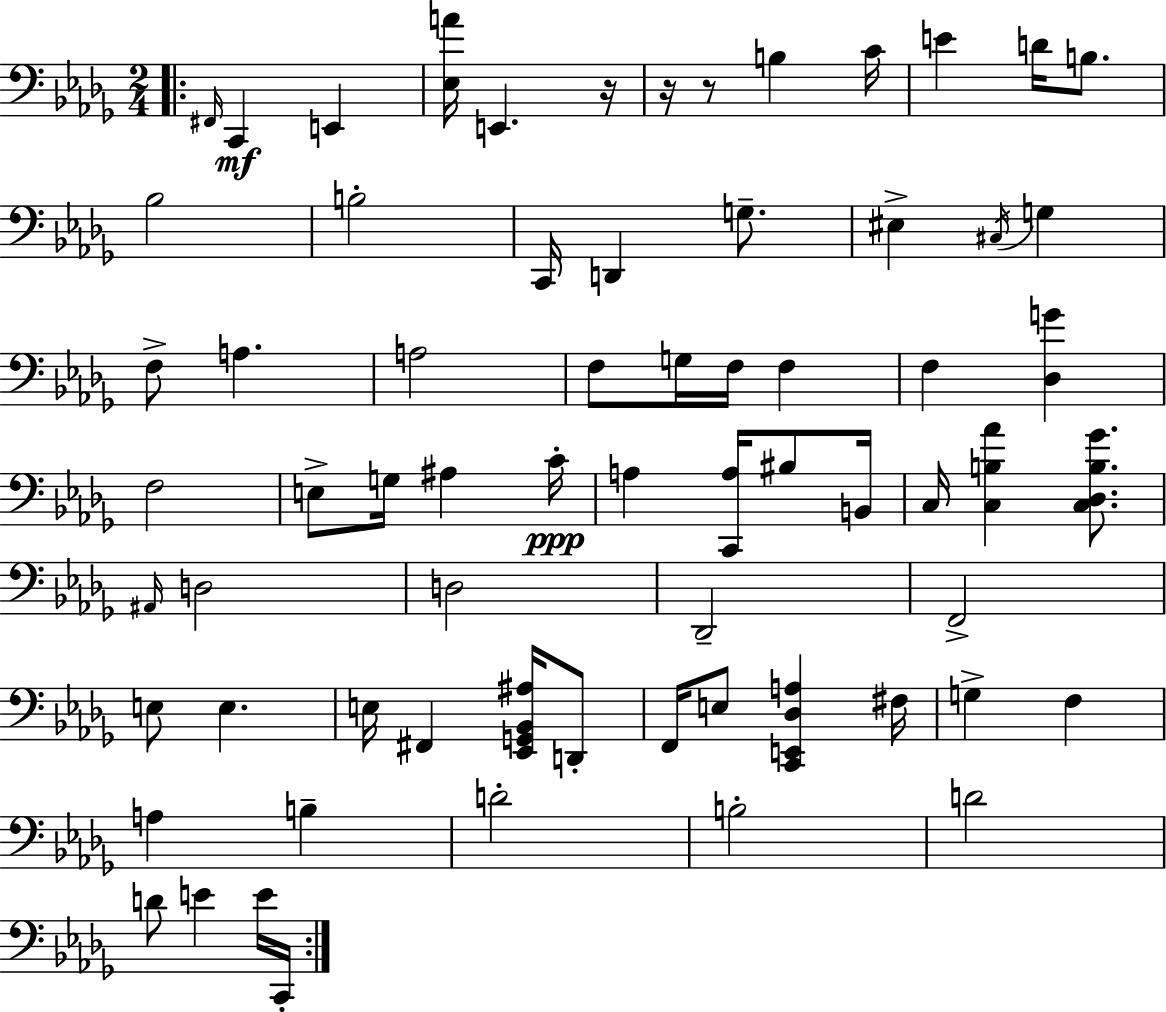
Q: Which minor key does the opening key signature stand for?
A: Bb minor